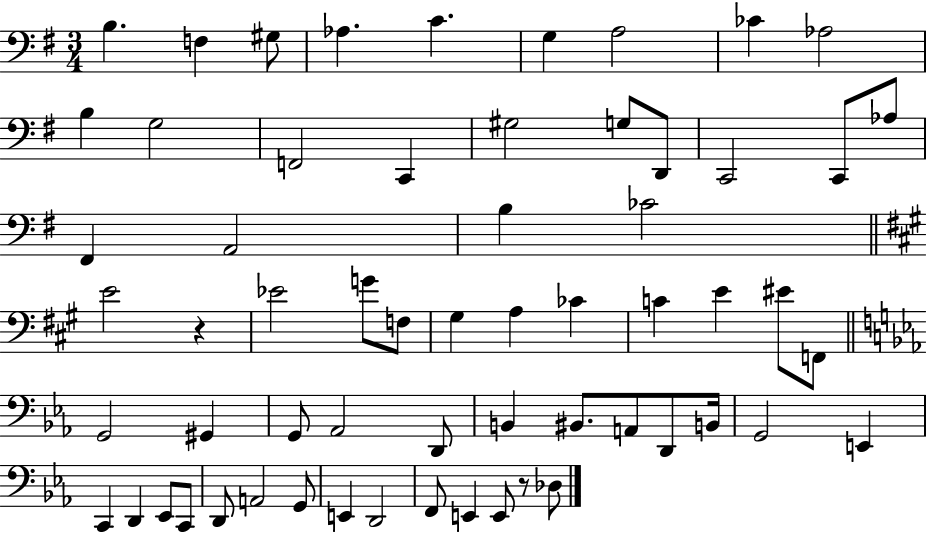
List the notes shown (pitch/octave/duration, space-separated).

B3/q. F3/q G#3/e Ab3/q. C4/q. G3/q A3/h Cb4/q Ab3/h B3/q G3/h F2/h C2/q G#3/h G3/e D2/e C2/h C2/e Ab3/e F#2/q A2/h B3/q Cb4/h E4/h R/q Eb4/h G4/e F3/e G#3/q A3/q Cb4/q C4/q E4/q E#4/e F2/e G2/h G#2/q G2/e Ab2/h D2/e B2/q B#2/e. A2/e D2/e B2/s G2/h E2/q C2/q D2/q Eb2/e C2/e D2/e A2/h G2/e E2/q D2/h F2/e E2/q E2/e R/e Db3/e